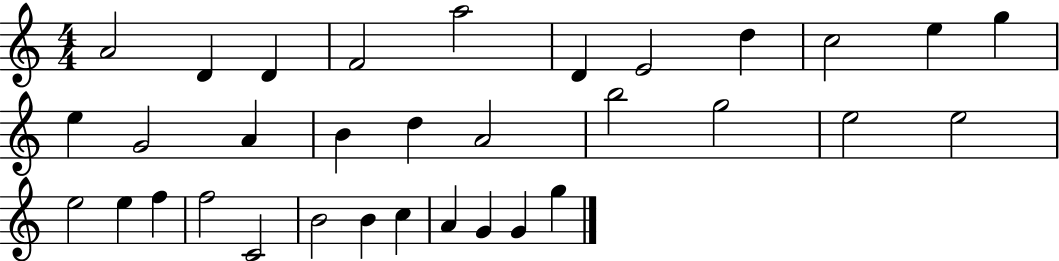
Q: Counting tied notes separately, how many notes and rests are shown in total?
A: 33